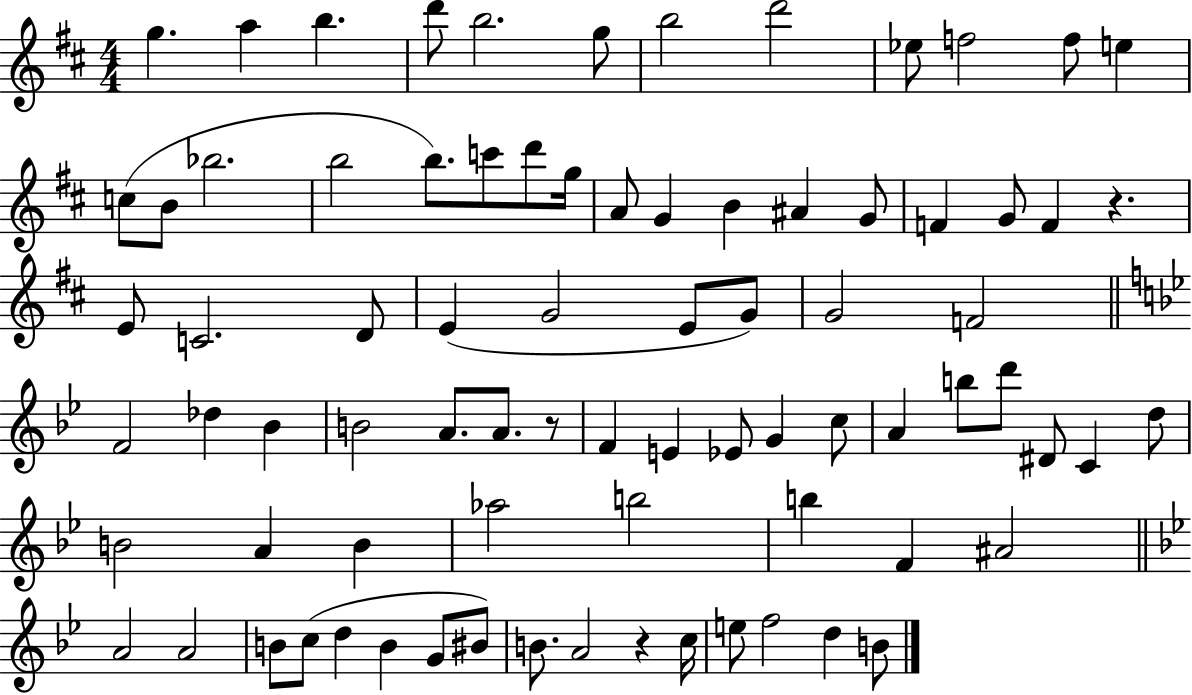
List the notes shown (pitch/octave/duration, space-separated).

G5/q. A5/q B5/q. D6/e B5/h. G5/e B5/h D6/h Eb5/e F5/h F5/e E5/q C5/e B4/e Bb5/h. B5/h B5/e. C6/e D6/e G5/s A4/e G4/q B4/q A#4/q G4/e F4/q G4/e F4/q R/q. E4/e C4/h. D4/e E4/q G4/h E4/e G4/e G4/h F4/h F4/h Db5/q Bb4/q B4/h A4/e. A4/e. R/e F4/q E4/q Eb4/e G4/q C5/e A4/q B5/e D6/e D#4/e C4/q D5/e B4/h A4/q B4/q Ab5/h B5/h B5/q F4/q A#4/h A4/h A4/h B4/e C5/e D5/q B4/q G4/e B#4/e B4/e. A4/h R/q C5/s E5/e F5/h D5/q B4/e